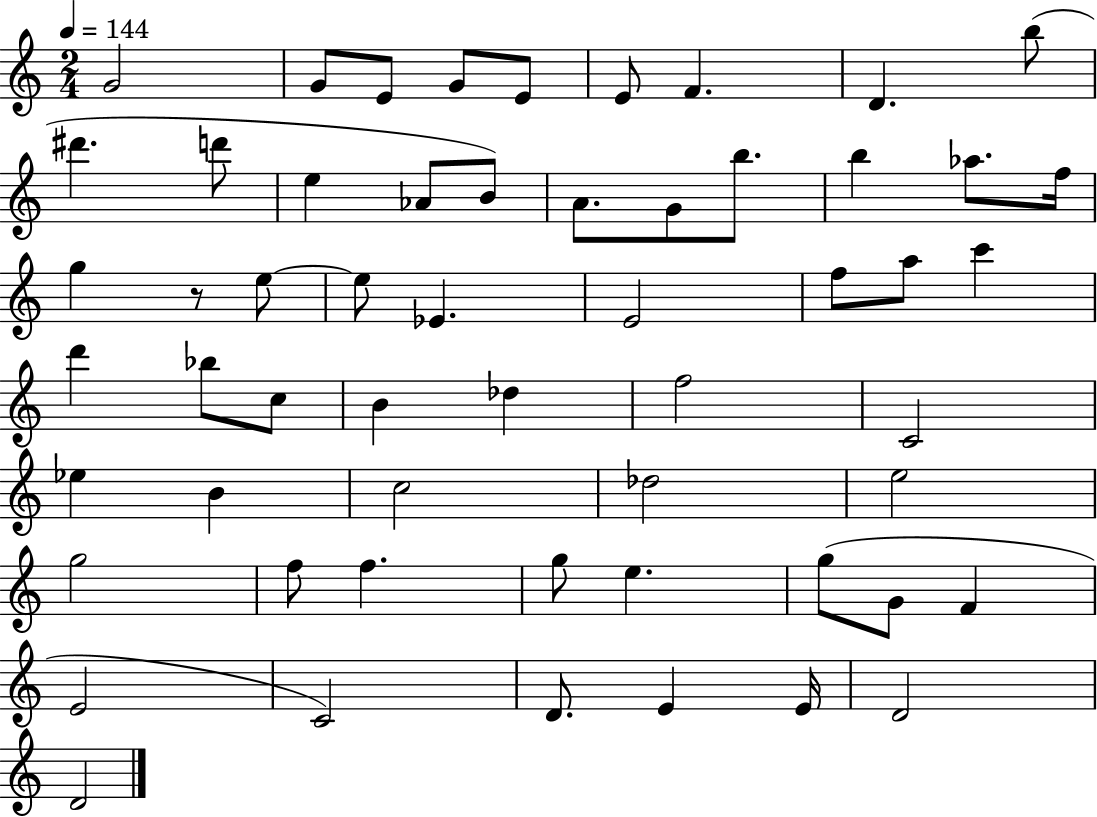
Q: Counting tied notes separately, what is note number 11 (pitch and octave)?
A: D6